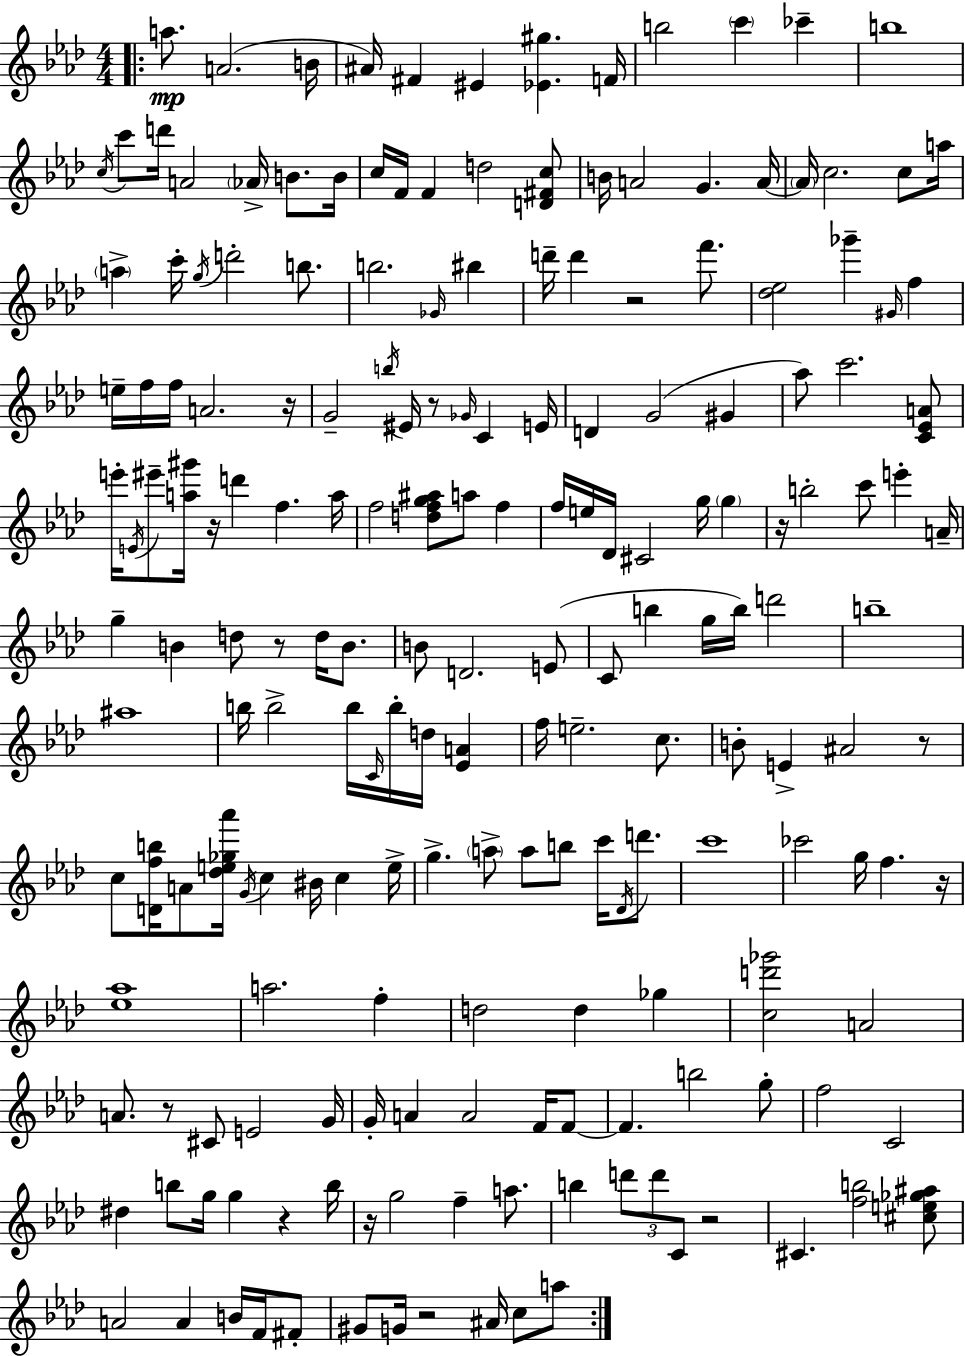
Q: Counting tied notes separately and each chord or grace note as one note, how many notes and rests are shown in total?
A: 192